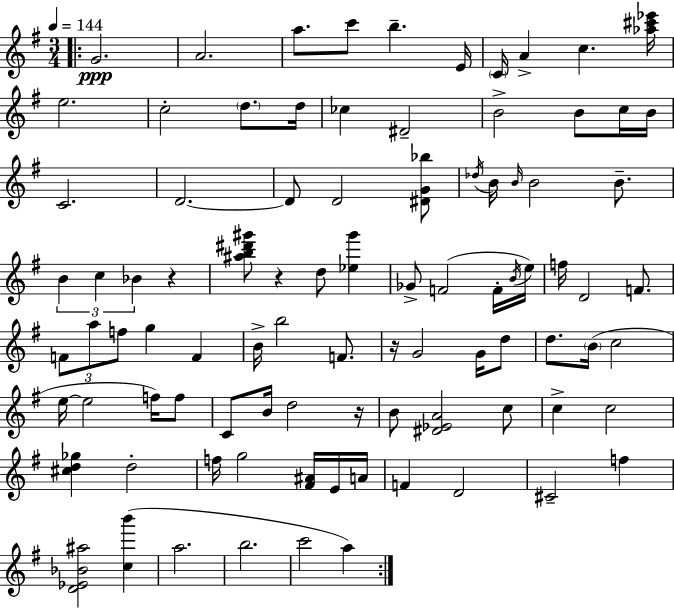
{
  \clef treble
  \numericTimeSignature
  \time 3/4
  \key g \major
  \tempo 4 = 144
  \repeat volta 2 { \bar ".|:" g'2.\ppp | a'2. | a''8. c'''8 b''4.-- e'16 | \parenthesize c'16 a'4-> c''4. <aes'' cis''' ees'''>16 | \break e''2. | c''2-. \parenthesize d''8. d''16 | ces''4 dis'2-- | b'2-> b'8 c''16 b'16 | \break c'2. | d'2.~ | d'8 d'2 <dis' g' bes''>8 | \acciaccatura { des''16 } b'16 \grace { b'16 } b'2 b'8.-- | \break \tuplet 3/2 { b'4 c''4 bes'4 } r4 | <ais'' b'' dis''' gis'''>8 r4 d''8 <ees'' gis'''>4 | ges'8-> f'2( f'16-. \acciaccatura { b'16 }) e''16 | f''16 d'2 f'8. | \break \tuplet 3/2 { f'8 a''8 f''8 } g''4 f'4 | b'16-> b''2 f'8. | r16 g'2 g'16 d''8 | d''8. \parenthesize b'16( c''2 | \break e''16~ e''2 f''16) f''8 | c'8 b'16 d''2 r16 | b'8 <dis' ees' a'>2 c''8 | c''4-> c''2 | \break <cis'' d'' ges''>4 d''2-. | f''16 g''2 <fis' ais'>16 e'16 a'16 | f'4 d'2 | cis'2-- f''4 | \break <d' ees' bes' ais''>2 <c'' b'''>4( | a''2. | b''2. | c'''2 a''4) | \break }
}